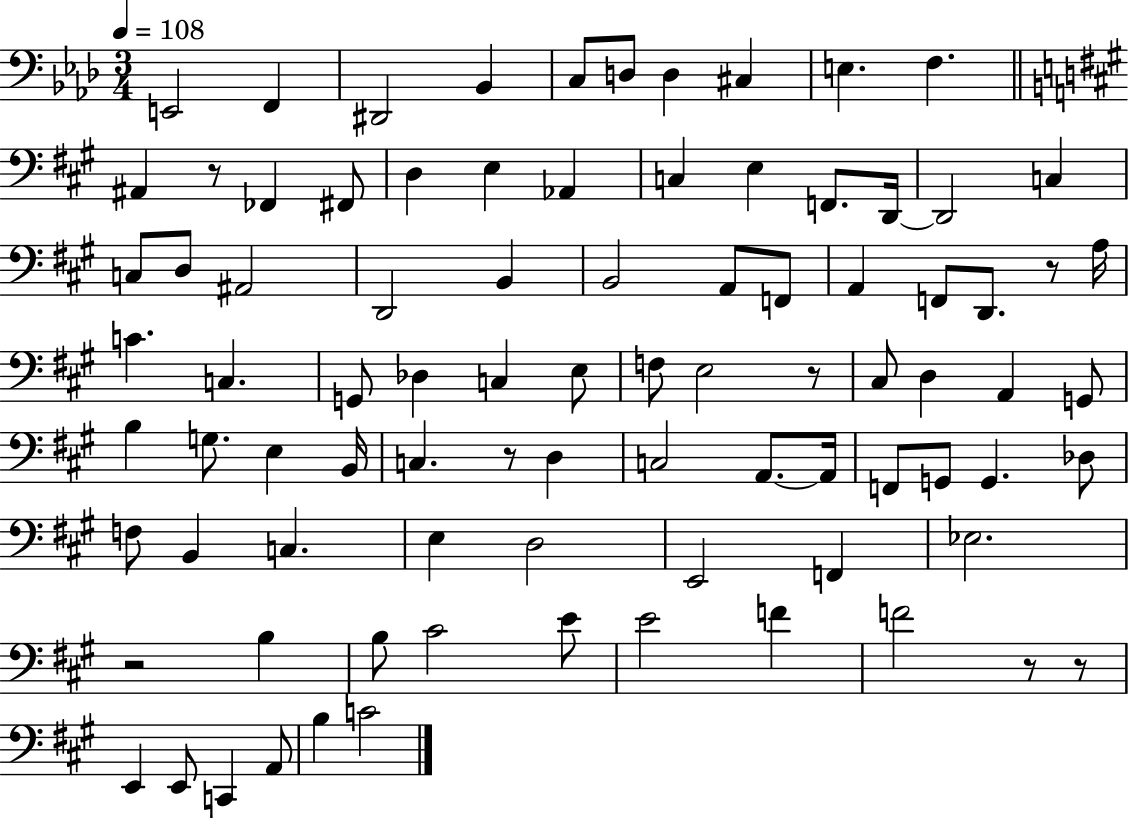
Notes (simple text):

E2/h F2/q D#2/h Bb2/q C3/e D3/e D3/q C#3/q E3/q. F3/q. A#2/q R/e Fb2/q F#2/e D3/q E3/q Ab2/q C3/q E3/q F2/e. D2/s D2/h C3/q C3/e D3/e A#2/h D2/h B2/q B2/h A2/e F2/e A2/q F2/e D2/e. R/e A3/s C4/q. C3/q. G2/e Db3/q C3/q E3/e F3/e E3/h R/e C#3/e D3/q A2/q G2/e B3/q G3/e. E3/q B2/s C3/q. R/e D3/q C3/h A2/e. A2/s F2/e G2/e G2/q. Db3/e F3/e B2/q C3/q. E3/q D3/h E2/h F2/q Eb3/h. R/h B3/q B3/e C#4/h E4/e E4/h F4/q F4/h R/e R/e E2/q E2/e C2/q A2/e B3/q C4/h